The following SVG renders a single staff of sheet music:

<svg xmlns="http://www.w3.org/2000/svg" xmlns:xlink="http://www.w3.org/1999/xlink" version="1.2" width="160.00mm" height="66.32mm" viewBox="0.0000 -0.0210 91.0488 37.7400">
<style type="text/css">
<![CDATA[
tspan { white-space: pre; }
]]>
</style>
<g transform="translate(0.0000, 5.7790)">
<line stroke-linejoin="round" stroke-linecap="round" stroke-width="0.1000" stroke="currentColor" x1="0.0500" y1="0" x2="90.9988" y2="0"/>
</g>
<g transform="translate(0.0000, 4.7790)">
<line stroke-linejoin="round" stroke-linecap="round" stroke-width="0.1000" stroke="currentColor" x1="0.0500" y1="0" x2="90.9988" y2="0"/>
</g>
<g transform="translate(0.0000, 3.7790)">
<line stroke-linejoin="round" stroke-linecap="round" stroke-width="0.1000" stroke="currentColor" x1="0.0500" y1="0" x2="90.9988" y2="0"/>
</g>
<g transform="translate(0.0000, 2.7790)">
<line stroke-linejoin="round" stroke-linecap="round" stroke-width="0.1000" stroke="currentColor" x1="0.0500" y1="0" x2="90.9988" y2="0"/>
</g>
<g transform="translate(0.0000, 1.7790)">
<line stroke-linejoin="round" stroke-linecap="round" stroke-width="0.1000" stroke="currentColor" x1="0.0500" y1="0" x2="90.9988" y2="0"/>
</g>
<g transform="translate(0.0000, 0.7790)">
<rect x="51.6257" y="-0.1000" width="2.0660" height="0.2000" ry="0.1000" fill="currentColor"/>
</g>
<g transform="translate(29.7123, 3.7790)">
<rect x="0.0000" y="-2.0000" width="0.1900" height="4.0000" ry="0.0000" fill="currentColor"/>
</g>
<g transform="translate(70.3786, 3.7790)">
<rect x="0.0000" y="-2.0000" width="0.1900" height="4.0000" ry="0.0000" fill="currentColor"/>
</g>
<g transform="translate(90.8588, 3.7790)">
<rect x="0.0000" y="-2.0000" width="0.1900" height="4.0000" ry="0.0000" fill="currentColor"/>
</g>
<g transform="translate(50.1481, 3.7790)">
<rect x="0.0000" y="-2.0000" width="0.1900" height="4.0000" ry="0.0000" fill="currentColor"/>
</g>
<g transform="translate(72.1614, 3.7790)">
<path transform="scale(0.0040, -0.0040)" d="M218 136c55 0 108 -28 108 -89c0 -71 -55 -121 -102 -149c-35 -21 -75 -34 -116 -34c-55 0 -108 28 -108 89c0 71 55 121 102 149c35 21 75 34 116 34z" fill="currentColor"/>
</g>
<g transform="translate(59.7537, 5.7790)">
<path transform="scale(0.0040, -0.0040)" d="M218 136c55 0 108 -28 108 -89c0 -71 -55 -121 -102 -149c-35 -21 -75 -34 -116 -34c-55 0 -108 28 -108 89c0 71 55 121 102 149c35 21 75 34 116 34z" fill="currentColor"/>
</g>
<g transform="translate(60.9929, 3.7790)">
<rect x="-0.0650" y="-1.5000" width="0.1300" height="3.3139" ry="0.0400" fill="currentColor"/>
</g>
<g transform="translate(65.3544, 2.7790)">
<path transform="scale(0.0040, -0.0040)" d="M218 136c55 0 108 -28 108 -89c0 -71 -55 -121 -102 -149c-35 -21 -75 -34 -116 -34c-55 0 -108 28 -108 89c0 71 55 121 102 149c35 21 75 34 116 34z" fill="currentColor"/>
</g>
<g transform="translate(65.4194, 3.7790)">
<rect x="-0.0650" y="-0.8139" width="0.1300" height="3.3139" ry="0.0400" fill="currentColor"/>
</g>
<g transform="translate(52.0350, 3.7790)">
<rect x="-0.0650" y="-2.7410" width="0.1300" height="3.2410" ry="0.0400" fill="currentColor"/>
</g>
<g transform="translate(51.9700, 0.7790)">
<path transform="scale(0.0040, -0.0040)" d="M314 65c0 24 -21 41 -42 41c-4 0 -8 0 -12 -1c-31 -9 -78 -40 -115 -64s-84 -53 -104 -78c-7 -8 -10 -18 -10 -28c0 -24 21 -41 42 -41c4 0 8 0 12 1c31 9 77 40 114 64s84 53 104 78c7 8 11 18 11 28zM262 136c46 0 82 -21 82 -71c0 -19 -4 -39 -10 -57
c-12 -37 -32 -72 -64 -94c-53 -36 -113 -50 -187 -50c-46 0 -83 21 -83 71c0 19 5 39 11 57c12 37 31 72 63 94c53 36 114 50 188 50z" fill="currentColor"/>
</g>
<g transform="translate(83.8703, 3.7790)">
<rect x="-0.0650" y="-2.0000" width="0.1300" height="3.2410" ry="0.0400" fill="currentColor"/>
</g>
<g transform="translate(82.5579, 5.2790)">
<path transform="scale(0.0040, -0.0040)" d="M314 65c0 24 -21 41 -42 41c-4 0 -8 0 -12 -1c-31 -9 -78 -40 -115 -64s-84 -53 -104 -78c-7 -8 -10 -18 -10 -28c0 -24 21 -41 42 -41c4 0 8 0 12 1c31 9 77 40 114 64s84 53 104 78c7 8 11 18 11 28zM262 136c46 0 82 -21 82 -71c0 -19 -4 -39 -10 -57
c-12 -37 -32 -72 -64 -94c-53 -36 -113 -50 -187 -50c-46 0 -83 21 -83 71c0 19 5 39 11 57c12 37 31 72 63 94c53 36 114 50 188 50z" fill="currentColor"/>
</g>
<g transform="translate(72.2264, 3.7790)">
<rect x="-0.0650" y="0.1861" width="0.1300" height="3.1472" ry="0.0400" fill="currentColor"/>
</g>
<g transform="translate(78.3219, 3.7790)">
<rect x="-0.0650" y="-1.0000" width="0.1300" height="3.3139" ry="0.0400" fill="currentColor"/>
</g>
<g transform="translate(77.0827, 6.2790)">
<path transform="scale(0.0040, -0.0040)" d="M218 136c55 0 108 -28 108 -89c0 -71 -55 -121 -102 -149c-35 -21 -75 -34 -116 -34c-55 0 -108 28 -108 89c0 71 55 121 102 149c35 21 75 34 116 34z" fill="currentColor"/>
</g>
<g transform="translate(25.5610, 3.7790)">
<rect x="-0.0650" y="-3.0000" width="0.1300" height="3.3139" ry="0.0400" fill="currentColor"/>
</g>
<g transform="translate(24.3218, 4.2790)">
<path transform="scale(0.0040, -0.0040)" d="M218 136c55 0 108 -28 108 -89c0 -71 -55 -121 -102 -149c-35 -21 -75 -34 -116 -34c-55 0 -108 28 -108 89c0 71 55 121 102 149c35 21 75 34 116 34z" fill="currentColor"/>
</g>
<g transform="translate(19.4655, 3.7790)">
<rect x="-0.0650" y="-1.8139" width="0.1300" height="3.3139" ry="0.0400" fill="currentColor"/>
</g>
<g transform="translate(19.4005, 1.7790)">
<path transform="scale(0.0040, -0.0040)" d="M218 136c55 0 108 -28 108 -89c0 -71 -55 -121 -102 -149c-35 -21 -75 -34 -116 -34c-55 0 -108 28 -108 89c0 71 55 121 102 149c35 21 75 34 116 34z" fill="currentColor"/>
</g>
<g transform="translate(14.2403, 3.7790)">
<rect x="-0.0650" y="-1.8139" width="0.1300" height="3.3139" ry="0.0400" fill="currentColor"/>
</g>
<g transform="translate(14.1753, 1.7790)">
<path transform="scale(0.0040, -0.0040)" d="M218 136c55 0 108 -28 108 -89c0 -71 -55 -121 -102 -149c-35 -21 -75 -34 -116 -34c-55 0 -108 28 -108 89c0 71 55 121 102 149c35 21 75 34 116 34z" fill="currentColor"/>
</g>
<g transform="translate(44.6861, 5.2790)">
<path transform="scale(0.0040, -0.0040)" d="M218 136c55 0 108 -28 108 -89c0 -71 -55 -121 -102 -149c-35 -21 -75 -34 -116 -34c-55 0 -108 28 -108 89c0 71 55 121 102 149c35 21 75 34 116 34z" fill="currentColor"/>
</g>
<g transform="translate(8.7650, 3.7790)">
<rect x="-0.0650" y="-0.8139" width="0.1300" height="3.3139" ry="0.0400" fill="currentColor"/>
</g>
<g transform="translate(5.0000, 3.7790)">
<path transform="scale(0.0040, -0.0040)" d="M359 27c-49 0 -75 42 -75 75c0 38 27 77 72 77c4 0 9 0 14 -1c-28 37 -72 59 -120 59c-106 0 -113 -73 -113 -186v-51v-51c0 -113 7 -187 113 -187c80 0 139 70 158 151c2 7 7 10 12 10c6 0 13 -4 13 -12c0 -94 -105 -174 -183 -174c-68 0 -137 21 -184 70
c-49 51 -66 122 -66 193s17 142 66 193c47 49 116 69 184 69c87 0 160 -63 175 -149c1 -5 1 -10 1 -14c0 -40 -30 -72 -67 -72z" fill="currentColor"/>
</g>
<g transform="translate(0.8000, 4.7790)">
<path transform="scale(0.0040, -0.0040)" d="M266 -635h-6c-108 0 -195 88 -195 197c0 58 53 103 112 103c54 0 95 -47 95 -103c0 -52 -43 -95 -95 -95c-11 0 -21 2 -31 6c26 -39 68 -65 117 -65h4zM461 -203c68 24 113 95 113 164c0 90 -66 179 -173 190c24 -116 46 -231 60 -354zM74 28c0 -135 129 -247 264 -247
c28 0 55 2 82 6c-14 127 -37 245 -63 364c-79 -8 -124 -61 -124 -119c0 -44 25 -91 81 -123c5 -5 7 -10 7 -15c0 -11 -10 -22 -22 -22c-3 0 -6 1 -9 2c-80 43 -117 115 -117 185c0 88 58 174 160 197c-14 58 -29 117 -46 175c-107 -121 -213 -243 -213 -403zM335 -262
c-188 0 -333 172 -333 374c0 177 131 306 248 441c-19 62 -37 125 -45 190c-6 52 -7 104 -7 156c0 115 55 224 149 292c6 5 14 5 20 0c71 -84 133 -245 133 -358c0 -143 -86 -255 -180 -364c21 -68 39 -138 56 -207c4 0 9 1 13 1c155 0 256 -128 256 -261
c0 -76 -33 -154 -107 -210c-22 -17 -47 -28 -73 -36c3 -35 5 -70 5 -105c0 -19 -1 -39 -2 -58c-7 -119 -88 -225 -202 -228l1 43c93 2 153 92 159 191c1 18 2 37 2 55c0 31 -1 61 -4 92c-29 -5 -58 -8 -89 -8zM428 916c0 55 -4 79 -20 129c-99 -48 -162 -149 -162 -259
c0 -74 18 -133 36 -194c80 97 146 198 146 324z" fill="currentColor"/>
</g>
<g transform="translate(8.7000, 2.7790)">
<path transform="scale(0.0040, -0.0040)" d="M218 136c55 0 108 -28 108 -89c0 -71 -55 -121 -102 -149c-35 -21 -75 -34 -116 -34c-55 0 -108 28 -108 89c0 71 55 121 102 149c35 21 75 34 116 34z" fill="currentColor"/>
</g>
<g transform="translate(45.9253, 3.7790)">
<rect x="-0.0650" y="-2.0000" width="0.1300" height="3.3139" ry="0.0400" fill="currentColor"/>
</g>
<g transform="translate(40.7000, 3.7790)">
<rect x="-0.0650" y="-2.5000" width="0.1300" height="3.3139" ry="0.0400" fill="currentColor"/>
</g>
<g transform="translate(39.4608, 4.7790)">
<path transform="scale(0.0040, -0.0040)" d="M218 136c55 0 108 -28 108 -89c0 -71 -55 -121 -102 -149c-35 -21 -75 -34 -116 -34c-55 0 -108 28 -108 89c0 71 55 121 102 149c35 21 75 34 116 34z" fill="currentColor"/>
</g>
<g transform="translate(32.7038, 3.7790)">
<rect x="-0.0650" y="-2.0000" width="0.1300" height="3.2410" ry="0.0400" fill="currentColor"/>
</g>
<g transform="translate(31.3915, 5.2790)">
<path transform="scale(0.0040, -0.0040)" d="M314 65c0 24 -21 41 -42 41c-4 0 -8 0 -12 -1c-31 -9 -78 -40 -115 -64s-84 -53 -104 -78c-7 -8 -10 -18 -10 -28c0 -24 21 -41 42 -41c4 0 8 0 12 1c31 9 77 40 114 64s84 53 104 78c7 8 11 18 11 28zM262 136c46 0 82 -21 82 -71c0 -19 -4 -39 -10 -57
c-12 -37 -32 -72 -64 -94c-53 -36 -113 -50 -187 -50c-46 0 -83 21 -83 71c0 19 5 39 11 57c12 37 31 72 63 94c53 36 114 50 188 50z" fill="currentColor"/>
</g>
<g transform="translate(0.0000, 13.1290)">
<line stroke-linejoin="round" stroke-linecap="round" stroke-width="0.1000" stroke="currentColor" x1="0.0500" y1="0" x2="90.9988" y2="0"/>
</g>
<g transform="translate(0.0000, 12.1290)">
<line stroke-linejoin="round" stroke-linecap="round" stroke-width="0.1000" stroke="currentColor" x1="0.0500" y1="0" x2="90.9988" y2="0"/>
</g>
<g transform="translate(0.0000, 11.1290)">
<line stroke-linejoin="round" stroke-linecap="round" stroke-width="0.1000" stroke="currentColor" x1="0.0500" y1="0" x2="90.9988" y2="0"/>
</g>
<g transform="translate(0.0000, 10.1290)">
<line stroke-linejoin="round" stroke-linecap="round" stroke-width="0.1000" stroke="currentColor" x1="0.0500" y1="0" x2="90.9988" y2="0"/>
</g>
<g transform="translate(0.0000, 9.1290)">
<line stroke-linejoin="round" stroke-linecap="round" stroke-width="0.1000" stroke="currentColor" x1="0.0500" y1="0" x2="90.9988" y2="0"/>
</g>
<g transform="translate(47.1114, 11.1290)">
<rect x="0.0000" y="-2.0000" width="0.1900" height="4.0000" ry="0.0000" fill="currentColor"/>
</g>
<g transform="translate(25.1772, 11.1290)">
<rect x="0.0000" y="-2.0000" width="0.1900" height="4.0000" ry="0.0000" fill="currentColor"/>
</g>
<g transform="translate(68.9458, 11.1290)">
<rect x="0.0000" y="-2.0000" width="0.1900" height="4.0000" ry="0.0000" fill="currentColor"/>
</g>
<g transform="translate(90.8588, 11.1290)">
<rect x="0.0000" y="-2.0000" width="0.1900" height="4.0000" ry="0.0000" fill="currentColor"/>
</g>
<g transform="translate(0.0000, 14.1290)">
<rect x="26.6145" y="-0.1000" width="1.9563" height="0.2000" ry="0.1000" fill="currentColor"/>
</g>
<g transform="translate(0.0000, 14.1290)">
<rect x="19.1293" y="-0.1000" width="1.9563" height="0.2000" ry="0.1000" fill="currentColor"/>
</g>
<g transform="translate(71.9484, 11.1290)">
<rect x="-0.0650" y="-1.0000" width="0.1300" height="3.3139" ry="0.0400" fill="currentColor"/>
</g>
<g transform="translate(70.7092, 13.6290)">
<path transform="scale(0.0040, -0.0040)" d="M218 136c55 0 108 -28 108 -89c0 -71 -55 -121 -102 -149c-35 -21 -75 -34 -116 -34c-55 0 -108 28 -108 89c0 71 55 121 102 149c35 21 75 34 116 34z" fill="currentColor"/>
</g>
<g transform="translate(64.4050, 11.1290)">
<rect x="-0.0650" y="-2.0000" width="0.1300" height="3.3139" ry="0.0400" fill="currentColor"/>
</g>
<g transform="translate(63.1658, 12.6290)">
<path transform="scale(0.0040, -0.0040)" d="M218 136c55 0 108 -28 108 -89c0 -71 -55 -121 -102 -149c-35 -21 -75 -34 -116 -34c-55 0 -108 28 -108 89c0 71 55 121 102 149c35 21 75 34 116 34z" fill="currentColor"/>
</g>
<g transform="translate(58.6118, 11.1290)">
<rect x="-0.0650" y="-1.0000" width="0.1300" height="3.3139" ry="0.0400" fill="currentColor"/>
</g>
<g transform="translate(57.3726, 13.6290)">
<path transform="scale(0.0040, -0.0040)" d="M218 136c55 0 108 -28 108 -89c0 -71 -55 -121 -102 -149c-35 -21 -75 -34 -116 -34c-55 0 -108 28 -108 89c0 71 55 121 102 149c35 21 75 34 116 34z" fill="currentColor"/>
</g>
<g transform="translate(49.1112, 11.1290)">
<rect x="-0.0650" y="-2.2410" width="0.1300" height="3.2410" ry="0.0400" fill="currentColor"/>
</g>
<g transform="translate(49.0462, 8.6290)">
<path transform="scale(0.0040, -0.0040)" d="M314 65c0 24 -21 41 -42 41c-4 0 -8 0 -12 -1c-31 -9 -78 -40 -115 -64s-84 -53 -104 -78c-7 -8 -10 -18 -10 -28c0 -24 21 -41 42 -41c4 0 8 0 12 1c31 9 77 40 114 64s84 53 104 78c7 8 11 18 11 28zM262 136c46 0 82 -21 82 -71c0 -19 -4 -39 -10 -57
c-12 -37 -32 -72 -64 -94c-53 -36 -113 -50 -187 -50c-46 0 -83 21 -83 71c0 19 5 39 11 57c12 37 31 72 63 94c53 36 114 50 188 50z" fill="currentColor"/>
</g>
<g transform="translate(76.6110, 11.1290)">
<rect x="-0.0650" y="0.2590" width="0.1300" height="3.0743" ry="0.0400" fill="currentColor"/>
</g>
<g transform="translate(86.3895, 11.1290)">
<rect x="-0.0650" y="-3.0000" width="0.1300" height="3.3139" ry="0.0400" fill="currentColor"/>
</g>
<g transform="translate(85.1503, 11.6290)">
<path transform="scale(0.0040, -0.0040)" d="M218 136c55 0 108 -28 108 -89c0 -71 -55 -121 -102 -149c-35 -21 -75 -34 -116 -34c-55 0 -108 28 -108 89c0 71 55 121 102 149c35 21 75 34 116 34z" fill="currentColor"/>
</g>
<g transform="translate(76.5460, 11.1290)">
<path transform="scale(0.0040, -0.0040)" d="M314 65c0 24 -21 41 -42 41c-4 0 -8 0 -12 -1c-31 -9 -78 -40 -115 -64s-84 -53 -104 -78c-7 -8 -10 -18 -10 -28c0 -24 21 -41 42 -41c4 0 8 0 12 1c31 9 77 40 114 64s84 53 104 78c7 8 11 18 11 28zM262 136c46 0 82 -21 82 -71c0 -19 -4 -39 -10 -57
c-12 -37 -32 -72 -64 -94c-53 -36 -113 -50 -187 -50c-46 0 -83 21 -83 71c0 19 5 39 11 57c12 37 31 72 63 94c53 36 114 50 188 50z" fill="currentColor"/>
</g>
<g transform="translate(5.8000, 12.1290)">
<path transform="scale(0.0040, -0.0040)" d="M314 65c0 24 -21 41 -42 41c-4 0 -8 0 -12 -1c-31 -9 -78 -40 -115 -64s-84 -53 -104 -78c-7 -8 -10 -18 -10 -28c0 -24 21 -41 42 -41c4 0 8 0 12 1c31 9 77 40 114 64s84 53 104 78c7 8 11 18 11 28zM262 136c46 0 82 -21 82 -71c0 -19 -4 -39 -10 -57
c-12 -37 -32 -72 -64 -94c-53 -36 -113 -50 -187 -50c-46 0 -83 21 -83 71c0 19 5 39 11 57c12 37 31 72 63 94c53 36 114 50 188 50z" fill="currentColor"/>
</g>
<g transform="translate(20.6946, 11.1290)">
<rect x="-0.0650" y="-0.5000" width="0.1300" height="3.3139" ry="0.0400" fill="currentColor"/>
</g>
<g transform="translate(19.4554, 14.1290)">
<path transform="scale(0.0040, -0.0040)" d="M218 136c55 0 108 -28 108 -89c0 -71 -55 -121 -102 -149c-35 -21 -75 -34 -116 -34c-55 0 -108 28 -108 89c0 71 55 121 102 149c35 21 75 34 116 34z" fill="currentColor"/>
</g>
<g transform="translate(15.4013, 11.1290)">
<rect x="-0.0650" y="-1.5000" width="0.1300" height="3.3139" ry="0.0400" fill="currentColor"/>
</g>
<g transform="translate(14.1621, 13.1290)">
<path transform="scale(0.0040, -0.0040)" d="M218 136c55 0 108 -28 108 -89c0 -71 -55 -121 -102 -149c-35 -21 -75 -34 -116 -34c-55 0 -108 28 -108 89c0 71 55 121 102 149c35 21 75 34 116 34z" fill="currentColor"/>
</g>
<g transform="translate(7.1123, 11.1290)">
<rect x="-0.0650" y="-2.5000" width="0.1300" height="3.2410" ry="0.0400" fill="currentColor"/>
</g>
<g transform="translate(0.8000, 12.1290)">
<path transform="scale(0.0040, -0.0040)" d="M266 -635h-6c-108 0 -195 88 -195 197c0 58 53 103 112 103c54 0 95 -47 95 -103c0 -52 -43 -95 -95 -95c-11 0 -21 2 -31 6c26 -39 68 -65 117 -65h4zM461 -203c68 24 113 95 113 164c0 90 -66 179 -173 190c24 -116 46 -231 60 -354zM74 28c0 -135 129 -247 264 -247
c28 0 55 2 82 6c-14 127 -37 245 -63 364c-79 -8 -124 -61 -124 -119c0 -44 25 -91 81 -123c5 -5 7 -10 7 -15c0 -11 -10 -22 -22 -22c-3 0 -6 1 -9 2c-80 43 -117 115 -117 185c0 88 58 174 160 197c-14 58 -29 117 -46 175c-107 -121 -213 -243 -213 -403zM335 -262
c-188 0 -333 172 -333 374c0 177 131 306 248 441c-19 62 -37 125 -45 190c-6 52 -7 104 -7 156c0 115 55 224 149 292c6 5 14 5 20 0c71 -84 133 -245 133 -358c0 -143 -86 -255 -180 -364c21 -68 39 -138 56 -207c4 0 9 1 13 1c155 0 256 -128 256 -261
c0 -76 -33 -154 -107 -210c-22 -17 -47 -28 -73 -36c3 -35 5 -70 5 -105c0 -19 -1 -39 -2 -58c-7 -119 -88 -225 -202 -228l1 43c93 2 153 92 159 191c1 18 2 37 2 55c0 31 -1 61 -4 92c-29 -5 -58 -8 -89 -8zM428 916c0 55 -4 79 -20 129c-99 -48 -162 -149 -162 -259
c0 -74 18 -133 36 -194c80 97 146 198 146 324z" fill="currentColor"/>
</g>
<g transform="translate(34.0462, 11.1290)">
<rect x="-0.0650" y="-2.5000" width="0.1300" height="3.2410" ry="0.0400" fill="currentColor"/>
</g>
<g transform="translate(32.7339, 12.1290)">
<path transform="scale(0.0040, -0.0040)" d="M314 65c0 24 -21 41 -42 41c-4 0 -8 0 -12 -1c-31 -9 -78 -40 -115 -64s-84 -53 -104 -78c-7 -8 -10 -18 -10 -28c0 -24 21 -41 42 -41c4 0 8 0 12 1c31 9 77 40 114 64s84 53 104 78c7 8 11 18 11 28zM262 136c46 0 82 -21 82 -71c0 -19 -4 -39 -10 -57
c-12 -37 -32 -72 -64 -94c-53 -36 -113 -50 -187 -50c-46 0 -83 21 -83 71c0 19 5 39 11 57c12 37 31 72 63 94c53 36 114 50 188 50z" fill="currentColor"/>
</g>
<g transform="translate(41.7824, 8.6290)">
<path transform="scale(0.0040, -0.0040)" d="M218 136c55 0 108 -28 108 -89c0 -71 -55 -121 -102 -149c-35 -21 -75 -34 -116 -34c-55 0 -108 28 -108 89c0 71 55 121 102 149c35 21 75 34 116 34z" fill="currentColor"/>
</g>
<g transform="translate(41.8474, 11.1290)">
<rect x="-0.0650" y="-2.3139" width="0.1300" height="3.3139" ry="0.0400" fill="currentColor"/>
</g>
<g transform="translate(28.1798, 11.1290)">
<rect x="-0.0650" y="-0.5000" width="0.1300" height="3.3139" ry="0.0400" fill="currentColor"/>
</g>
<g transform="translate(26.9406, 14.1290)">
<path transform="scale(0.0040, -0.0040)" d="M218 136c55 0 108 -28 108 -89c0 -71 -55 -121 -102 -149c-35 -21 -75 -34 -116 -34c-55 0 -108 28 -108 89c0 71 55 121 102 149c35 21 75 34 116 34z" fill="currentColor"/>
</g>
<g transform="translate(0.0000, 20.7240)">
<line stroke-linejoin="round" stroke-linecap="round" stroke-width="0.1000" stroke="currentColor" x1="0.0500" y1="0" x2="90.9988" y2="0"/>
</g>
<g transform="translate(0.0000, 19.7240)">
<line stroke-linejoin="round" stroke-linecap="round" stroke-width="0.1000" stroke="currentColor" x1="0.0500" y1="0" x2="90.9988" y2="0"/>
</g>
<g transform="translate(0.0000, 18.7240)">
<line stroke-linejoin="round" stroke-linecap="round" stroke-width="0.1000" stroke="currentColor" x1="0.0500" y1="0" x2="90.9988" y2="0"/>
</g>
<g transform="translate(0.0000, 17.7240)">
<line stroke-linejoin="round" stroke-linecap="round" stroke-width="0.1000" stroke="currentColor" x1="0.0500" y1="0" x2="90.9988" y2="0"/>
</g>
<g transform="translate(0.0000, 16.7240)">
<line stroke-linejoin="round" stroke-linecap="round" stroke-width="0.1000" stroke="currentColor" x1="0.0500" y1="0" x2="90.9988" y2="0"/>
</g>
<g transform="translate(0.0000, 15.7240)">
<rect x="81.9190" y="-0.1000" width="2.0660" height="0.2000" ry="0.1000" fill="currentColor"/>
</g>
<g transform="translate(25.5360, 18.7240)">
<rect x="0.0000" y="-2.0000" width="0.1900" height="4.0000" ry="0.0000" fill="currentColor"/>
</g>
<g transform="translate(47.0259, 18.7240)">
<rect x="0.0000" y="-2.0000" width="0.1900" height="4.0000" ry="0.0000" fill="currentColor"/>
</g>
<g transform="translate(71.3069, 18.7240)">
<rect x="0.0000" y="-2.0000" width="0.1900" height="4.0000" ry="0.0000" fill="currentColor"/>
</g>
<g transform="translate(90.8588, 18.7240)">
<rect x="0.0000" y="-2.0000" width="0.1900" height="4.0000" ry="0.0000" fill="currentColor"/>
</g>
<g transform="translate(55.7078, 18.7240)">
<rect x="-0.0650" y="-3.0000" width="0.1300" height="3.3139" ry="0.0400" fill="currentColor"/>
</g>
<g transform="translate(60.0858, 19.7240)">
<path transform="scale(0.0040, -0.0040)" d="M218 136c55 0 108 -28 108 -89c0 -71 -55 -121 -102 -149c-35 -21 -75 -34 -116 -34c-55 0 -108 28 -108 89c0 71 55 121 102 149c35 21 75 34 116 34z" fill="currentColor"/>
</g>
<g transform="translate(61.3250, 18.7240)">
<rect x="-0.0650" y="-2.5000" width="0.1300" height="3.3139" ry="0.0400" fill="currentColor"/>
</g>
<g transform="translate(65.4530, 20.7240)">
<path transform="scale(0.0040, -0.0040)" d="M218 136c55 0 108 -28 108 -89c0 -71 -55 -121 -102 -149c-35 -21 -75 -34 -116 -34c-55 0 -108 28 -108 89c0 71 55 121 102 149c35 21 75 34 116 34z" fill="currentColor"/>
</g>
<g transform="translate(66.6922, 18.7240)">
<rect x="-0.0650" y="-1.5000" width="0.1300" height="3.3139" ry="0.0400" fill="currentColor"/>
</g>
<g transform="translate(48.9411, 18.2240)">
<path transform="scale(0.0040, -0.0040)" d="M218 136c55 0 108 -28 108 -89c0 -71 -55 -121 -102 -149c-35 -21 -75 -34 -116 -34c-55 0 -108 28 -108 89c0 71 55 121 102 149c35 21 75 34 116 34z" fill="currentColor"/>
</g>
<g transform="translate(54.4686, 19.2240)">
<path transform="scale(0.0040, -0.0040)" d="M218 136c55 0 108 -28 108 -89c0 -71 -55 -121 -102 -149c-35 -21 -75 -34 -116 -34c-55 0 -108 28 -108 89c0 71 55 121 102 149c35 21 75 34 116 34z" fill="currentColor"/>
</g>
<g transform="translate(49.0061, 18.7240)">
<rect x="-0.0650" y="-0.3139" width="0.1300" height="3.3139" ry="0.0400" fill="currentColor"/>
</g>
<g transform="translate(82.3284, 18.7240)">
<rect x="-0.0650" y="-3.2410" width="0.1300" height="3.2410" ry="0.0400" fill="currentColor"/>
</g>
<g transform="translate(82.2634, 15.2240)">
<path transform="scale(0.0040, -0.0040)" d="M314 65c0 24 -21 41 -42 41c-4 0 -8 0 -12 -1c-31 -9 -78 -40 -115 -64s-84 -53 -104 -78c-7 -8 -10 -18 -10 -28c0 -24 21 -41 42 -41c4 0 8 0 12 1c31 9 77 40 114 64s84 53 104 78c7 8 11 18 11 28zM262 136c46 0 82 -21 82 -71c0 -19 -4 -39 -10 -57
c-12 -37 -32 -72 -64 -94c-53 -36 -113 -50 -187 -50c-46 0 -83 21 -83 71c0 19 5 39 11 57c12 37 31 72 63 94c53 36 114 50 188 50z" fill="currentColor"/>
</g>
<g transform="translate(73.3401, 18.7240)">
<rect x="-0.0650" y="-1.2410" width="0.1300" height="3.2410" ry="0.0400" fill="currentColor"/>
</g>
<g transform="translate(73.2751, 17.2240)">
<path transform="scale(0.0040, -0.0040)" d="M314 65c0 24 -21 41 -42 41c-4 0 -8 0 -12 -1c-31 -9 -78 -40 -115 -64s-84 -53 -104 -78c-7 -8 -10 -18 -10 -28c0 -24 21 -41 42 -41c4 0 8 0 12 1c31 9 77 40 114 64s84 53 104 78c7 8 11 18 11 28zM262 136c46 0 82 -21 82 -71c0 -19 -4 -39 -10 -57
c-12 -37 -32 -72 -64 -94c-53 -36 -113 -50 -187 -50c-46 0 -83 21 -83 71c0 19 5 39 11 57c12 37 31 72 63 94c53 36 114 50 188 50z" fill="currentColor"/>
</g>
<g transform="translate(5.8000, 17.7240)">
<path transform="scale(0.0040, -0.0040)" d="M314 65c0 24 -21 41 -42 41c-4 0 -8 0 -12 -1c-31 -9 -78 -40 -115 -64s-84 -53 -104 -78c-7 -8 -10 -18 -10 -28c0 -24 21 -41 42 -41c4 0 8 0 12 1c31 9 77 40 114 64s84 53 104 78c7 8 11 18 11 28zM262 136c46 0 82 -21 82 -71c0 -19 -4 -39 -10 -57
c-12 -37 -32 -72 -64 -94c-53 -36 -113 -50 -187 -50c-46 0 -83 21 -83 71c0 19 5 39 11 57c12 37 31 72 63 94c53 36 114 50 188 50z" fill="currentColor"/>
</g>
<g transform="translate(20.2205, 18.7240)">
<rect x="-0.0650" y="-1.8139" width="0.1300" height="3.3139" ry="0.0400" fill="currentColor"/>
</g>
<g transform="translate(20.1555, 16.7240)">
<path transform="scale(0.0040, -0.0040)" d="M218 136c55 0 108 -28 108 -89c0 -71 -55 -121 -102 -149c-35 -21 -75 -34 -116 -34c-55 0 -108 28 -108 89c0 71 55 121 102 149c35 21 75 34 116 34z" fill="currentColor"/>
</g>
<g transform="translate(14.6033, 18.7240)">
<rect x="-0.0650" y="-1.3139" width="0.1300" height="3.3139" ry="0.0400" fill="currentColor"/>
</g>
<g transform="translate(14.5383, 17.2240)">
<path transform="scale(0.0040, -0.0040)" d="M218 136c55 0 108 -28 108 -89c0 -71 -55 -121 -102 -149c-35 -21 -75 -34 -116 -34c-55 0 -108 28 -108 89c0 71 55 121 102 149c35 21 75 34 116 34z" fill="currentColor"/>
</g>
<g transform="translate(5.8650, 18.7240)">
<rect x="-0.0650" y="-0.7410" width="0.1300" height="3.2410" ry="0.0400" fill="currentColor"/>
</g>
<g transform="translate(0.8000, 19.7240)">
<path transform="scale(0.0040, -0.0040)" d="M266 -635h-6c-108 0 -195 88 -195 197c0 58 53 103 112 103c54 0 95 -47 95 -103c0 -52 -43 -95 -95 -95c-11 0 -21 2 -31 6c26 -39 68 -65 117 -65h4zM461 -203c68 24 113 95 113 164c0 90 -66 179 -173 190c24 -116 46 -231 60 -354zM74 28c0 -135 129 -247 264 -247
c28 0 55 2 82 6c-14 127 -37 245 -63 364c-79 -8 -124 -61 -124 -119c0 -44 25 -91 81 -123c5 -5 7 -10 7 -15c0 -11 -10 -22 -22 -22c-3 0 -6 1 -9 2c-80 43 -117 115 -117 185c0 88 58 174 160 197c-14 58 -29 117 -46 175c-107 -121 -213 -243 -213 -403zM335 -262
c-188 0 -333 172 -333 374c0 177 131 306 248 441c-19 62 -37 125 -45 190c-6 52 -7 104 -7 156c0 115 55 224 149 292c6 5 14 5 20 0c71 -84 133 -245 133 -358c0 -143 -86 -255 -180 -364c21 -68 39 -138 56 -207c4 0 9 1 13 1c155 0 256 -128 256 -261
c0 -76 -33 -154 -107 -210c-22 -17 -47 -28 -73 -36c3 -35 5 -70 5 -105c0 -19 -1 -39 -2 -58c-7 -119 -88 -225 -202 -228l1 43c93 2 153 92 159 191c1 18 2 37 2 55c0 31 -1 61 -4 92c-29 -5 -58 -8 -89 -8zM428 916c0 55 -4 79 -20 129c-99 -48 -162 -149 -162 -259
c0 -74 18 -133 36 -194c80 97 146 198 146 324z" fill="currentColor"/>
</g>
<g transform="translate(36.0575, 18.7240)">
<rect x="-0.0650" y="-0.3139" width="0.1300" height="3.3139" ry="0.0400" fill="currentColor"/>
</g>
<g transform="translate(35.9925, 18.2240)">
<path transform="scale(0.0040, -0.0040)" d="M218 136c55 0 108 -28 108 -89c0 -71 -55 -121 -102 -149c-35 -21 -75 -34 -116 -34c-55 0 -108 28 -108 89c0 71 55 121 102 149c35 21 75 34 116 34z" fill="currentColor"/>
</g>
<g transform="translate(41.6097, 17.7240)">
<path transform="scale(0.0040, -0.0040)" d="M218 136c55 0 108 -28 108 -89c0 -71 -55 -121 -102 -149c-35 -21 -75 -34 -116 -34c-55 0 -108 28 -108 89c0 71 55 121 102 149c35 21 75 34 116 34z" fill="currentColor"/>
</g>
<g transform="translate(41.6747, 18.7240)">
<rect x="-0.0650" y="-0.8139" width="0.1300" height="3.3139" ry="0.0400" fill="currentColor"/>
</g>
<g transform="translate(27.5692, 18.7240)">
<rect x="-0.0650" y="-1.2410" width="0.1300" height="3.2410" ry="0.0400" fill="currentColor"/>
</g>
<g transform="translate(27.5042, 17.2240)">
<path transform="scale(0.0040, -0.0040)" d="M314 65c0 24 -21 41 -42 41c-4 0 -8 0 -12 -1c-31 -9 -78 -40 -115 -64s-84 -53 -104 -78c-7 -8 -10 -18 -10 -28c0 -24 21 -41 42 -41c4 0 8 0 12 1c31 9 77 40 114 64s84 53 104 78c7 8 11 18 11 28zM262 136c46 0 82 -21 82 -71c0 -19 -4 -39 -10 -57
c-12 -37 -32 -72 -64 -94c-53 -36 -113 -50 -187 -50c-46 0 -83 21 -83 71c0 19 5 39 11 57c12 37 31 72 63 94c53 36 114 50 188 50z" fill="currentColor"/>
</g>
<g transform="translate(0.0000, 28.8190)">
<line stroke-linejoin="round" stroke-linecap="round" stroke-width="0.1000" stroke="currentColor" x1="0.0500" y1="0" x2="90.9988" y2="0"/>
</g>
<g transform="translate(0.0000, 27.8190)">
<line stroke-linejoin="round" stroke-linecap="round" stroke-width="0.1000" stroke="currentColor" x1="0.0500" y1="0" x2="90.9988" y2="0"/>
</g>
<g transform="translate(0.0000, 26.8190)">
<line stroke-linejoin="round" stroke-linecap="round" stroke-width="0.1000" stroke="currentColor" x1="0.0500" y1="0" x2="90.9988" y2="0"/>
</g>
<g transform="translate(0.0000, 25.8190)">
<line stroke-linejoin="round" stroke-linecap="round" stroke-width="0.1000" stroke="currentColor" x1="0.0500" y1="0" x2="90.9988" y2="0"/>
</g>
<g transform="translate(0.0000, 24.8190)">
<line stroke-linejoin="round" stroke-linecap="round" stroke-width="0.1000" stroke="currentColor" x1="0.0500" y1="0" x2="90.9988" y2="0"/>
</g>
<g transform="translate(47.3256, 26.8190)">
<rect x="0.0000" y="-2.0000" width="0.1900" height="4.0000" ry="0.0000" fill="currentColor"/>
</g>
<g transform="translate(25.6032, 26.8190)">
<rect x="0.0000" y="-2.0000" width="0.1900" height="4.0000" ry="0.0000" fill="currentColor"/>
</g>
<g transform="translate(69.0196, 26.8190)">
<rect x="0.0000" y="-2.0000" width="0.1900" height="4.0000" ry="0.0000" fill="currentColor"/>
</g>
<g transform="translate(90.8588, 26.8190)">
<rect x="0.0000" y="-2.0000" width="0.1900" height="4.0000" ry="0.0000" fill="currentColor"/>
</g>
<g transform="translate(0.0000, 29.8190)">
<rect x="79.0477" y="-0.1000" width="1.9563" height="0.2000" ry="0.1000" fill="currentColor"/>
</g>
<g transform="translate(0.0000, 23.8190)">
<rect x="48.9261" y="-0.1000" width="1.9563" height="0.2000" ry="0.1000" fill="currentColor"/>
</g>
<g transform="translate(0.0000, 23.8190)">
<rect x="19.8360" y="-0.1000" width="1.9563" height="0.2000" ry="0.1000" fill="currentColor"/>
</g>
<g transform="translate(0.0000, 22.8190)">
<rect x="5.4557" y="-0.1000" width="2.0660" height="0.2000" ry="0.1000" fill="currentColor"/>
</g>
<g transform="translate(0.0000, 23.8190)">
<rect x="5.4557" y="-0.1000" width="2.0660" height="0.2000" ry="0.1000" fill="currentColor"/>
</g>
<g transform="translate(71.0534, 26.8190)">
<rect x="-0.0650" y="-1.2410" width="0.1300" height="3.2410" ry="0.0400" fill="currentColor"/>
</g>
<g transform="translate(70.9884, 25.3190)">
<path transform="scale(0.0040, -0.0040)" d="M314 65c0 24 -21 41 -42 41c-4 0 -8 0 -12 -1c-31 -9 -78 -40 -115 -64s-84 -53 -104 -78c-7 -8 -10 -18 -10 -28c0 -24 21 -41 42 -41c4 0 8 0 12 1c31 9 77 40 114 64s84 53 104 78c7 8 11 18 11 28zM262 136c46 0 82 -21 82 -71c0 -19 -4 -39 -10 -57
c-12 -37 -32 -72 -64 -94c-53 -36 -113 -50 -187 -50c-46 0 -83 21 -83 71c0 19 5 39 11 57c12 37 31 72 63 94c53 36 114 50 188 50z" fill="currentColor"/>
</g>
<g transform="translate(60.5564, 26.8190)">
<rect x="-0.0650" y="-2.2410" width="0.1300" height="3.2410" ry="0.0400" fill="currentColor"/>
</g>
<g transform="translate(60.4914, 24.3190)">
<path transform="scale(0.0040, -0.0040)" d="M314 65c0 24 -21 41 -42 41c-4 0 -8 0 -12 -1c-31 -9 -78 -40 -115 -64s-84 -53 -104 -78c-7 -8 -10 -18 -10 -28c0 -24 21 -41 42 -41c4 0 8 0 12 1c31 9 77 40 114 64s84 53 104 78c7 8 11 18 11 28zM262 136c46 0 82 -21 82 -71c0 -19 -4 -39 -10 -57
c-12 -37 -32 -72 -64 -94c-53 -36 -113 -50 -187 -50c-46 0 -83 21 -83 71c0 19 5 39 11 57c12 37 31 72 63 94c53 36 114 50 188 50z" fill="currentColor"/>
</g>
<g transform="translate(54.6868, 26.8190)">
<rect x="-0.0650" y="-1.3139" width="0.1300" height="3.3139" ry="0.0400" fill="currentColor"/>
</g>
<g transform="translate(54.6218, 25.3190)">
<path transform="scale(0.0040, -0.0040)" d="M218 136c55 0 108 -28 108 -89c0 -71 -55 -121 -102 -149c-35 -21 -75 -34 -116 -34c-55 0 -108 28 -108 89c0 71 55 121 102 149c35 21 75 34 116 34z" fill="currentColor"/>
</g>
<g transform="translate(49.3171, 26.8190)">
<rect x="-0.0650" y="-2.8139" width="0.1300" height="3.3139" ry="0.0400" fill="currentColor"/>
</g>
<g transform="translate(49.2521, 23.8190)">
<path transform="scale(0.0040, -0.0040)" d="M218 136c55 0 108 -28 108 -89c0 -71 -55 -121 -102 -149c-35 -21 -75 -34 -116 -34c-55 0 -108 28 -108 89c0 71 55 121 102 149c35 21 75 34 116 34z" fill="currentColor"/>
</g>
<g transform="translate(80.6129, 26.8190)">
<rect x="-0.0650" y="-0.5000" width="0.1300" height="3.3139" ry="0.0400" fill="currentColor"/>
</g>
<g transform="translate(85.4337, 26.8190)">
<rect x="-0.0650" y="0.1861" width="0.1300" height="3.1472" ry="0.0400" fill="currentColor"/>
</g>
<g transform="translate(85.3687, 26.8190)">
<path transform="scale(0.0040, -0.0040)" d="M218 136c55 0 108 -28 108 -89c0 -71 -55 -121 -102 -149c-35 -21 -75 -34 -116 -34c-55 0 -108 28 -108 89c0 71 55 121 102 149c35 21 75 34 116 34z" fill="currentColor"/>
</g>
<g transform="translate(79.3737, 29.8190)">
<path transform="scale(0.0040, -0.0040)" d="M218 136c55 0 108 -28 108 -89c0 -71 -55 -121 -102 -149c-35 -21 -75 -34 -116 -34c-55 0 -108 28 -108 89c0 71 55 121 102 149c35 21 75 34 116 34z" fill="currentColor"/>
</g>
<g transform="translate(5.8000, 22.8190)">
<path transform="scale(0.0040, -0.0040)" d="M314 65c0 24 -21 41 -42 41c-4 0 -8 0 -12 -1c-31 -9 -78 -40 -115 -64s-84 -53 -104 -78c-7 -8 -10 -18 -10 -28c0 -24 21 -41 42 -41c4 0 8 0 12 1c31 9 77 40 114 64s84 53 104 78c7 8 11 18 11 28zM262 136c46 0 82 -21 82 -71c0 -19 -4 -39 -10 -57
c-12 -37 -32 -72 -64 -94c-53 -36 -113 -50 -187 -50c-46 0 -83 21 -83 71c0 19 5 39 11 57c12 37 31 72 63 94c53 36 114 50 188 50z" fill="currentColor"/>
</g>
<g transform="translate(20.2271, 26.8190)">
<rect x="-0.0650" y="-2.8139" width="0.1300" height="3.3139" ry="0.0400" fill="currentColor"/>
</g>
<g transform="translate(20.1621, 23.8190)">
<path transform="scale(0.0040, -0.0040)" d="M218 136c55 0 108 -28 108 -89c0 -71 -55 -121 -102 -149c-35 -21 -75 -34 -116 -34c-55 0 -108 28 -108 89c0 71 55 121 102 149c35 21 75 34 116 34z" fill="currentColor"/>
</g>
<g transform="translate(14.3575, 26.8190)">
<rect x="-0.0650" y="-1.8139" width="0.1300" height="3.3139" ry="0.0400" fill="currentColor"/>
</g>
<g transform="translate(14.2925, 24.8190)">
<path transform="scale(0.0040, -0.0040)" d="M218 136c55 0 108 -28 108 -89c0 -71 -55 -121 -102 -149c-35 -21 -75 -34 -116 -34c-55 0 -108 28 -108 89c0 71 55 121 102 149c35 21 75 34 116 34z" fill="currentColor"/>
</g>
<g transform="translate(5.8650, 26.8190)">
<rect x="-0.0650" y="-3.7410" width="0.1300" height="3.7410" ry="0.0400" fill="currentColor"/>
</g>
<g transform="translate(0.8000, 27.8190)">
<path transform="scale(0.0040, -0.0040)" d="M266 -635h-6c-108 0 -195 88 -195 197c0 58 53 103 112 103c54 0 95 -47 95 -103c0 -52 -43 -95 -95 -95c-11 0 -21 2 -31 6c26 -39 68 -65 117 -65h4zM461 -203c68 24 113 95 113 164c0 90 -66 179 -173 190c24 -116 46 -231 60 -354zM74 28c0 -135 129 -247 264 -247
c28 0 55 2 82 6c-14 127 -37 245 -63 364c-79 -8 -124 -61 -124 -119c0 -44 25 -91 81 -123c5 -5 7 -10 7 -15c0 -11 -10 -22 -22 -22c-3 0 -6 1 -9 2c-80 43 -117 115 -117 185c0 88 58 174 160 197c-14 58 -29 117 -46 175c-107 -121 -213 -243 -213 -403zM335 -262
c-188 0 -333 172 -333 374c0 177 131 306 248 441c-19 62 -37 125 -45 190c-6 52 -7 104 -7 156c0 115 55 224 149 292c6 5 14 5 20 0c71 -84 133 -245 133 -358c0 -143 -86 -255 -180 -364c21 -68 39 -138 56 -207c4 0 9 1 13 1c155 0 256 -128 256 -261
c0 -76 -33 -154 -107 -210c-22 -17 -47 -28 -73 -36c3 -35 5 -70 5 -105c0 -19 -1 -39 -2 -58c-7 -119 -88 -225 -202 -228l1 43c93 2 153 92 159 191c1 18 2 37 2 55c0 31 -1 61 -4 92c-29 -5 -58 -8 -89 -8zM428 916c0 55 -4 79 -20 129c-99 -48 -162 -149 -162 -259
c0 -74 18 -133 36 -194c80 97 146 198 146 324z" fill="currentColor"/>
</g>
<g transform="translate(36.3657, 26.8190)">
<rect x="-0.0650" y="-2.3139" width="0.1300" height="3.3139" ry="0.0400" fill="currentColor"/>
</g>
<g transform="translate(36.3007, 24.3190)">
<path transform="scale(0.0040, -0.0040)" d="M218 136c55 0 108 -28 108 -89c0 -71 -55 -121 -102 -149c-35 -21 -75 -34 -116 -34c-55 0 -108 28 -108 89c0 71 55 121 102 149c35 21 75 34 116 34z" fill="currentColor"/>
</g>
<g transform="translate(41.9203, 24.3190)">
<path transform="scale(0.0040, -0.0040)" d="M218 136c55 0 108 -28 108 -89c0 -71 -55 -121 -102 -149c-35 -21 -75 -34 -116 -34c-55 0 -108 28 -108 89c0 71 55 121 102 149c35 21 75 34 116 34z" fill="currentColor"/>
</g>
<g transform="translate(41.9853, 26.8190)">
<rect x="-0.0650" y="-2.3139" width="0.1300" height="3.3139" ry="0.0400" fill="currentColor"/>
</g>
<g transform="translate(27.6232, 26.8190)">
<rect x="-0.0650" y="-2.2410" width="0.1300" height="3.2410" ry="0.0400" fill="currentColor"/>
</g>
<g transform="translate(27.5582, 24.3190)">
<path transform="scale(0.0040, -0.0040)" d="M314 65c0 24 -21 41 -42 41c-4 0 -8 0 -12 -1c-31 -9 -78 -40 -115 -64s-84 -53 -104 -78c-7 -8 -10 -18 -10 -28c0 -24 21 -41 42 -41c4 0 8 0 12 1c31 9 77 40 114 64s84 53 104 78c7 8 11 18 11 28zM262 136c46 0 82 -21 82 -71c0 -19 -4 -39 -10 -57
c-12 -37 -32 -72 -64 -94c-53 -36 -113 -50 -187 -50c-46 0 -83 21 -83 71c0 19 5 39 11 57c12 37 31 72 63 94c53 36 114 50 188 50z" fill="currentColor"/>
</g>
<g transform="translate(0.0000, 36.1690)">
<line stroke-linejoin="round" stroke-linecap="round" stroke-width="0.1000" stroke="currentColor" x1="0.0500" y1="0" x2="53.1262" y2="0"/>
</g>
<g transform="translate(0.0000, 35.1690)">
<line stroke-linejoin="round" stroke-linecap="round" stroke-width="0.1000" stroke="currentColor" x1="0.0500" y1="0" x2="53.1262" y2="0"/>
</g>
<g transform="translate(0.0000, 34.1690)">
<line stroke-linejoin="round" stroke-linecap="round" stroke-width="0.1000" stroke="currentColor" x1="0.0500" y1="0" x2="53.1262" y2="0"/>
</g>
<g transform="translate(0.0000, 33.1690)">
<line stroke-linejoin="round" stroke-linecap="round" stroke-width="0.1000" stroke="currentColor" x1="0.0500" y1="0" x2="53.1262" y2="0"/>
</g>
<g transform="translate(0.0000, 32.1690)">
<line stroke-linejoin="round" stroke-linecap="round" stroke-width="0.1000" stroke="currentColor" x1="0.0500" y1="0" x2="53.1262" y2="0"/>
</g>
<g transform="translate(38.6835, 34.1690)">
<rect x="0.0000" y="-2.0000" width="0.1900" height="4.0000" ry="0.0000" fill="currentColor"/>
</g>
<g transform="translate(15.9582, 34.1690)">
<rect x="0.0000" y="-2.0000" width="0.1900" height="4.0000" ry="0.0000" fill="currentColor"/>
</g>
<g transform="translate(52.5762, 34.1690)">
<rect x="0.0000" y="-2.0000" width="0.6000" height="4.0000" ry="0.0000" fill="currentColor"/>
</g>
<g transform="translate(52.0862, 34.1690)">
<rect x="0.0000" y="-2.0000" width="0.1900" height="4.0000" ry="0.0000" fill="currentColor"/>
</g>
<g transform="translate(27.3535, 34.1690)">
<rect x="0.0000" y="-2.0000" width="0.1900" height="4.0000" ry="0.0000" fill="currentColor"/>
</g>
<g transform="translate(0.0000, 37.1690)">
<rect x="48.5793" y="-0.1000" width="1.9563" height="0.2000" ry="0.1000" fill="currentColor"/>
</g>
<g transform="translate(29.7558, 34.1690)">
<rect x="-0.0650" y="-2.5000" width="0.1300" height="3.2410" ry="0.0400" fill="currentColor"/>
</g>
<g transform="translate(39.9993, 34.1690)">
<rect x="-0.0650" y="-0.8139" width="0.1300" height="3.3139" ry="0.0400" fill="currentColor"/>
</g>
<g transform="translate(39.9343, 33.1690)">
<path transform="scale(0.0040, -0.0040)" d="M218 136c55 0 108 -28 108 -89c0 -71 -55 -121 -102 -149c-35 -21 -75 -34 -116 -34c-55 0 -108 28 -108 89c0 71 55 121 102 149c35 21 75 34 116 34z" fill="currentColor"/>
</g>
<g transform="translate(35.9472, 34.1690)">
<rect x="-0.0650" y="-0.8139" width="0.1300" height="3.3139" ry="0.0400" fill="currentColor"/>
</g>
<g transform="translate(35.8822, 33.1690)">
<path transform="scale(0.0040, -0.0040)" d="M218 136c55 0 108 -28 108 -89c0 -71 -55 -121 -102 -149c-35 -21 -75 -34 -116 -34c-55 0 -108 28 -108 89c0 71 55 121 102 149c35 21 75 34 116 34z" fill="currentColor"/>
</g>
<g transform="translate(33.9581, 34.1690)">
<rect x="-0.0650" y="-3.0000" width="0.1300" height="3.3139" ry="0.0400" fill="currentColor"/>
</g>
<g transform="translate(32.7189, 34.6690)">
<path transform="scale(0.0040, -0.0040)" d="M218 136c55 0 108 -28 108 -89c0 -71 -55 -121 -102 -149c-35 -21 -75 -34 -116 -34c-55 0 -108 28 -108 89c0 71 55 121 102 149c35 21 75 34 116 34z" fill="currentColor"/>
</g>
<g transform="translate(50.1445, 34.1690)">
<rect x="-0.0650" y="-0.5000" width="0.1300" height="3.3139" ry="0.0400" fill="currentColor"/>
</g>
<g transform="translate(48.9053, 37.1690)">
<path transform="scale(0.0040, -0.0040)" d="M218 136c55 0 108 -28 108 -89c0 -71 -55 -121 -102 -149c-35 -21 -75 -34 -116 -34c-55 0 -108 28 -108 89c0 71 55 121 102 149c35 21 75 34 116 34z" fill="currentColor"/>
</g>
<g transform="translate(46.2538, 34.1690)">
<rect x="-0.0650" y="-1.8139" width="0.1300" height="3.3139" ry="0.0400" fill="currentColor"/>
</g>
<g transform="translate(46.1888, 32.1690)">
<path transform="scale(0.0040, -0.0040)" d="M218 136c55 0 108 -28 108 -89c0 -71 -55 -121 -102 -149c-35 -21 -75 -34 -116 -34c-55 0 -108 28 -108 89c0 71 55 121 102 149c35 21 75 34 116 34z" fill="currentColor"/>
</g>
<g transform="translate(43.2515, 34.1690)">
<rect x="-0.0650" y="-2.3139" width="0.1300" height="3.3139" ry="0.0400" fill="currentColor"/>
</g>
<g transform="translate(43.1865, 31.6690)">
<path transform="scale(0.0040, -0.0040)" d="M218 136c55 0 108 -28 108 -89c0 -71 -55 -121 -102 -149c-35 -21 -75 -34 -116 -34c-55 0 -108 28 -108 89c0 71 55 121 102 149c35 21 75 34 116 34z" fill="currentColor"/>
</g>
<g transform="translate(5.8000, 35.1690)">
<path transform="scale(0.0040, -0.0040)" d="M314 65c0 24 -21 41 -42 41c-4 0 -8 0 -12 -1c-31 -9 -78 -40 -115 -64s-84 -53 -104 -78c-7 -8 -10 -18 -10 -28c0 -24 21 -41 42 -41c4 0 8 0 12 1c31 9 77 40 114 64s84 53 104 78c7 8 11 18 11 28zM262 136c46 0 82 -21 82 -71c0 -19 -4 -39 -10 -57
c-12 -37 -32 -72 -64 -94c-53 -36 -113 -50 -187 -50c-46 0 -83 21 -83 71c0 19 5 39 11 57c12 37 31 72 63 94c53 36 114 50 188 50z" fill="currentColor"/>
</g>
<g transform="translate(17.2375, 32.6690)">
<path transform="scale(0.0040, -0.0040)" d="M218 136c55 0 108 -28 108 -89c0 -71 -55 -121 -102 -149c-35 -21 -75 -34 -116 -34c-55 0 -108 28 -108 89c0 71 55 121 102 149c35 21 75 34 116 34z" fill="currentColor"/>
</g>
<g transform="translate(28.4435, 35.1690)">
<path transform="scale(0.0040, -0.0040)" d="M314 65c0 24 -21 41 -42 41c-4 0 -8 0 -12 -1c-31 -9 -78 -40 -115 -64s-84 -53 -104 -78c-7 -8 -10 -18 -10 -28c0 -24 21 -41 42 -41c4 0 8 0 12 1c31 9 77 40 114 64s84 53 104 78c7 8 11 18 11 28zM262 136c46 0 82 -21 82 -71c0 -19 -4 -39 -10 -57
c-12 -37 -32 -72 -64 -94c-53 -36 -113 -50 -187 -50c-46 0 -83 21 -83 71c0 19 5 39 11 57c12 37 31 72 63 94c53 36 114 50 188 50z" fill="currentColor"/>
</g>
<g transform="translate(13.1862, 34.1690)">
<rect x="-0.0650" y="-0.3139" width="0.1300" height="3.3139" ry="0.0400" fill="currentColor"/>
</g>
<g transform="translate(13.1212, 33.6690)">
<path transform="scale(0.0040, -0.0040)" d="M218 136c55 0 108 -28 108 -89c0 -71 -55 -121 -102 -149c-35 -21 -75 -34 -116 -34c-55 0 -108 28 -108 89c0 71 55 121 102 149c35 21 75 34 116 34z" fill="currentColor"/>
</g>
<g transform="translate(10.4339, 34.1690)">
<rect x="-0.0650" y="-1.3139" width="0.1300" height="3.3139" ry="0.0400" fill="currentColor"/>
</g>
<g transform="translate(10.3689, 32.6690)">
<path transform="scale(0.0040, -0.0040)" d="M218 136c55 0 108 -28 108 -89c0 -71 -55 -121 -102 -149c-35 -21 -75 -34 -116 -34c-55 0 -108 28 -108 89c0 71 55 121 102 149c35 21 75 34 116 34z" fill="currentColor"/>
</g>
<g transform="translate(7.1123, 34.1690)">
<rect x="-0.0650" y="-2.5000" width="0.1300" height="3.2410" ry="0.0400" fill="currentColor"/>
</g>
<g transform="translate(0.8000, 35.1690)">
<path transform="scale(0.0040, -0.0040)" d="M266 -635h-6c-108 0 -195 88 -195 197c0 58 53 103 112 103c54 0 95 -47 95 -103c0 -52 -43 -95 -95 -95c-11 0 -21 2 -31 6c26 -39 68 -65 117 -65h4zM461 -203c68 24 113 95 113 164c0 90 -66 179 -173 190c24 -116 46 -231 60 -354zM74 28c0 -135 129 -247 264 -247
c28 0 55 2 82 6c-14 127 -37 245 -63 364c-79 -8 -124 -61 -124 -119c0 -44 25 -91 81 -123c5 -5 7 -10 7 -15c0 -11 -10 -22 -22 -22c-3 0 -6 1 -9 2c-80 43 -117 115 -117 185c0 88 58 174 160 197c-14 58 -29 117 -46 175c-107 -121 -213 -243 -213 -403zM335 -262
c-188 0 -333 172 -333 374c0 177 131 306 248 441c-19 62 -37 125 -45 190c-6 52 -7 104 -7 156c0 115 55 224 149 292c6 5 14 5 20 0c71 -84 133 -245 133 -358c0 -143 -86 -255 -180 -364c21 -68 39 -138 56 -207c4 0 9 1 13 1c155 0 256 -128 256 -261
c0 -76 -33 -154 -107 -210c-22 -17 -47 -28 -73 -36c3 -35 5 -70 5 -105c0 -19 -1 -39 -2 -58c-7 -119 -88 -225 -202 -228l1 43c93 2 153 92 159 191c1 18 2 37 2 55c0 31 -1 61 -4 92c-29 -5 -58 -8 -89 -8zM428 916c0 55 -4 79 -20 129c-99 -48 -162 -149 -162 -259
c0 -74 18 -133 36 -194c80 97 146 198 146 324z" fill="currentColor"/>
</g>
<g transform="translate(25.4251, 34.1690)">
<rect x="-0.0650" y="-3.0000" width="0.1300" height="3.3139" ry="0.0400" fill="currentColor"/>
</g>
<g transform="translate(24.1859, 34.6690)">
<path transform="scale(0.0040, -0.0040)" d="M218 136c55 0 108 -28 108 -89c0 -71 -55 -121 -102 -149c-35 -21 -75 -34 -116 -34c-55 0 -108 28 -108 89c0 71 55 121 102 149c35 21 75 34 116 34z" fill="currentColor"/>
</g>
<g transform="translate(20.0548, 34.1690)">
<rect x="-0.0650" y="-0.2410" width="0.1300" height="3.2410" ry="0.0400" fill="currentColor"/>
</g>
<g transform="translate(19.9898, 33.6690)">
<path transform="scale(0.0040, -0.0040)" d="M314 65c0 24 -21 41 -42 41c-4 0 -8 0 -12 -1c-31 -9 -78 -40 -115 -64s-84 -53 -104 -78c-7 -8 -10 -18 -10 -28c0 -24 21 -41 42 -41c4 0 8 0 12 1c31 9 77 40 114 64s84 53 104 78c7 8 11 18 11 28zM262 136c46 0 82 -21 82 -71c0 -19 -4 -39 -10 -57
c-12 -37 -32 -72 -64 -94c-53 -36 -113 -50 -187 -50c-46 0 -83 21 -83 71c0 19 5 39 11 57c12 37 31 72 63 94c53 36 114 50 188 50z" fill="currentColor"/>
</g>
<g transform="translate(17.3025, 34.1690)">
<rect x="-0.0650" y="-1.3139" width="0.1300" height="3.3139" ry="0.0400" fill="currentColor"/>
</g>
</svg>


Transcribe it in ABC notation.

X:1
T:
M:C
L:1/8
K:C
d2 f2 f2 A2 | F4 G2 F2 | a4 E2 d2 | B2 D2 F4 |
G4 E2 C2 | C2 G4 g2 | g4 D2 F2 | D2 B4 A2 |
d4 e2 f2 | e4 c2 d2 | c2 A2 G2 E2 | e4 b4 |
c'4 f2 a2 | g4 g2 g2 | a2 e2 g4 | e4 C2 B2 |
G4 e2 c2 | e2 c4 A2 | G4 A2 d2 | d2 g2 f2 C2 |]